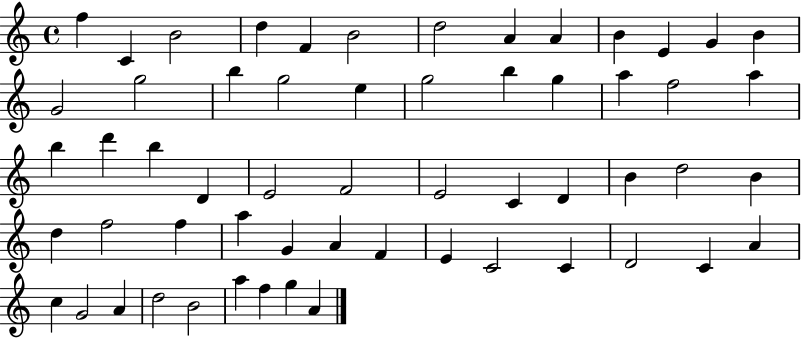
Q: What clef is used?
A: treble